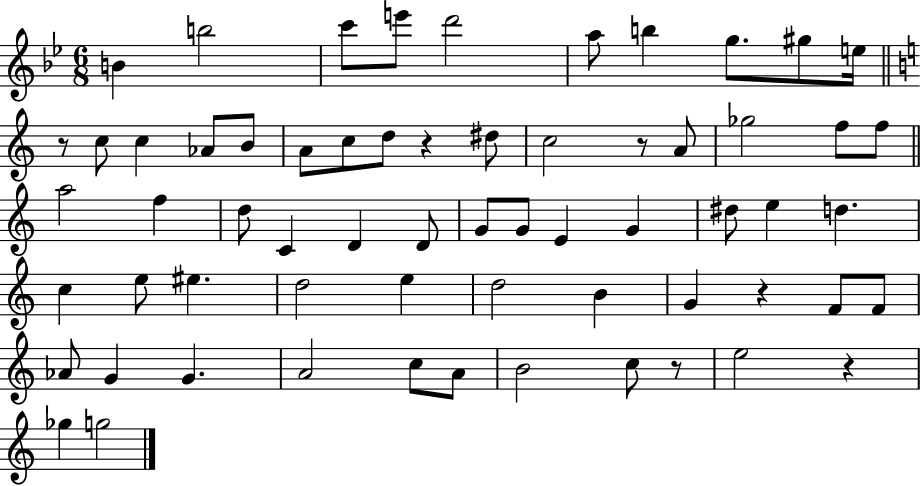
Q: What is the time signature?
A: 6/8